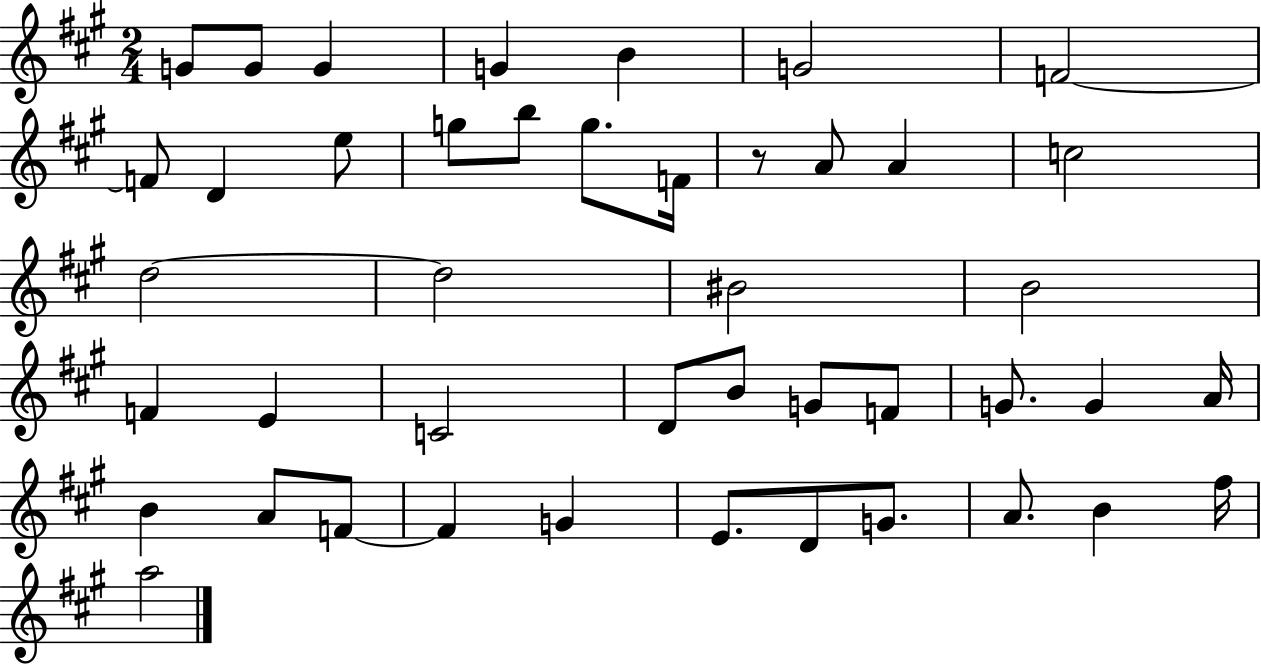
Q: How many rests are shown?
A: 1